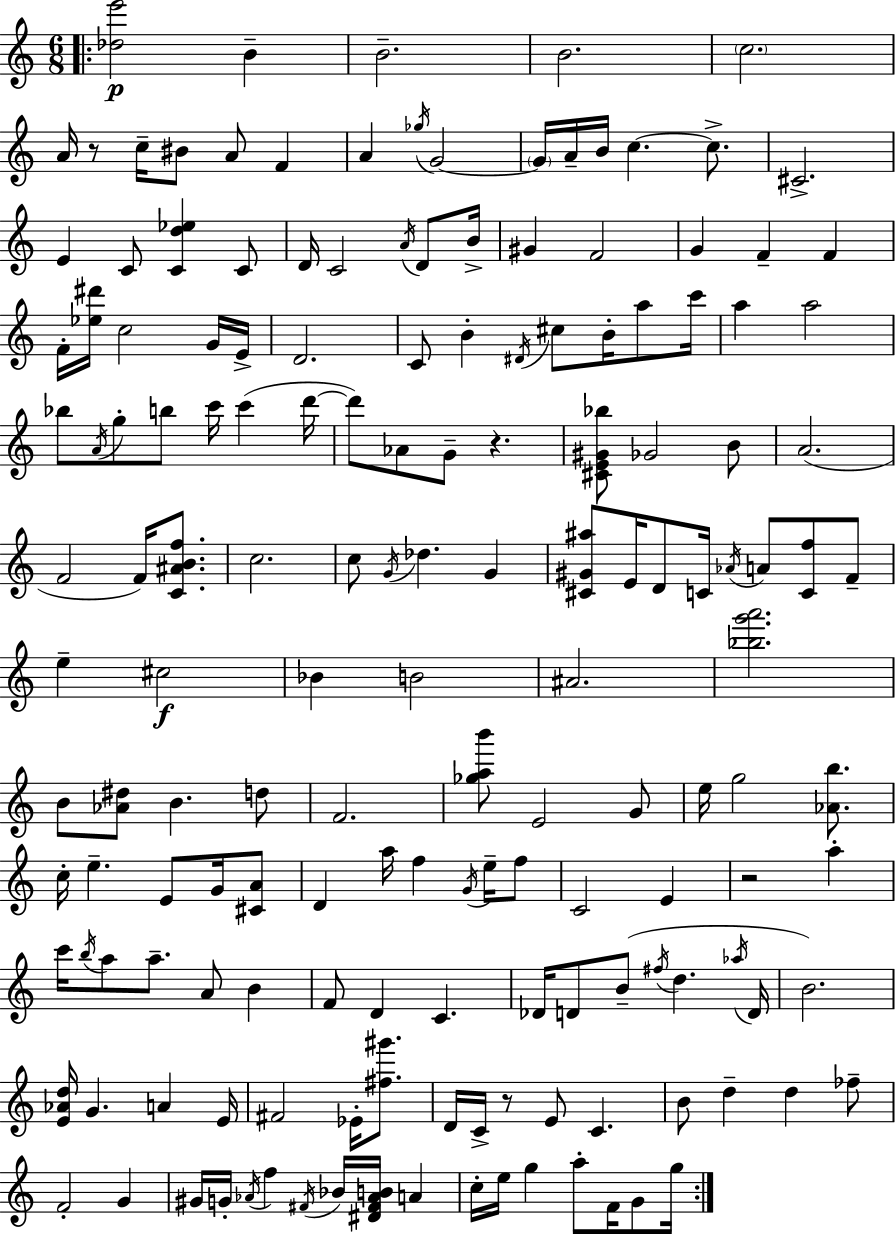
{
  \clef treble
  \numericTimeSignature
  \time 6/8
  \key c \major
  \repeat volta 2 { \bar ".|:" <des'' e'''>2\p b'4-- | b'2.-- | b'2. | \parenthesize c''2. | \break a'16 r8 c''16-- bis'8 a'8 f'4 | a'4 \acciaccatura { ges''16 } g'2~ | \parenthesize g'16 a'16-- b'16 c''4.~ c''8.-> | cis'2.-> | \break e'4 c'8 <c' d'' ees''>4 c'8 | d'16 c'2 \acciaccatura { a'16 } d'8 b'16-> | gis'4 f'2 | g'4 f'4-- f'4 | \break f'16-. <ees'' dis'''>16 c''2 g'16 e'16-> | d'2. | c'8 b'4-. \acciaccatura { dis'16 } cis''8 b'16-. a''8 c'''16 | a''4 a''2 | \break bes''8 \acciaccatura { a'16 } g''8-. b''8 c'''16 c'''4( d'''16~ | d'''8) aes'8 g'8-- r4. | <cis' e' gis' bes''>8 ges'2 b'8 | a'2.( | \break f'2 f'16) <c' ais' b' f''>8. | c''2. | c''8 \acciaccatura { g'16 } des''4. g'4 | <cis' gis' ais''>8 e'16 d'8 c'16 \acciaccatura { aes'16 } a'8 <c' f''>8 f'8-- | \break e''4-- cis''2\f | bes'4 b'2 | ais'2. | <bes'' g''' a'''>2. | \break b'8 <aes' dis''>8 b'4. d''8 | f'2. | <ges'' a'' b'''>8 e'2 g'8 | e''16 g''2 <aes' b''>8. | \break c''16-. e''4.-- e'8 g'16 <cis' a'>8 | d'4 a''16 f''4 \acciaccatura { g'16 } e''16-- f''8 | c'2 e'4 | r2 a''4-. | \break c'''16 \acciaccatura { b''16 } a''8 a''8.-- a'8 b'4 | f'8 d'4 c'4. | des'16 d'8 b'8--( \acciaccatura { fis''16 } d''4. \acciaccatura { aes''16 } d'16 | b'2.) | \break <e' aes' d''>16 g'4. a'4 e'16 | fis'2 ees'16-. <fis'' gis'''>8. | d'16 c'16-> r8 e'8 c'4. | b'8 d''4-- d''4 fes''8-- | \break f'2-. g'4 | gis'16 g'16-. \acciaccatura { aes'16 } f''4 \acciaccatura { fis'16 } bes'16 <dis' fis' aes' b'>16 a'4 | c''16-. e''16 g''4 a''8-. f'16 g'8 g''16 | }
}